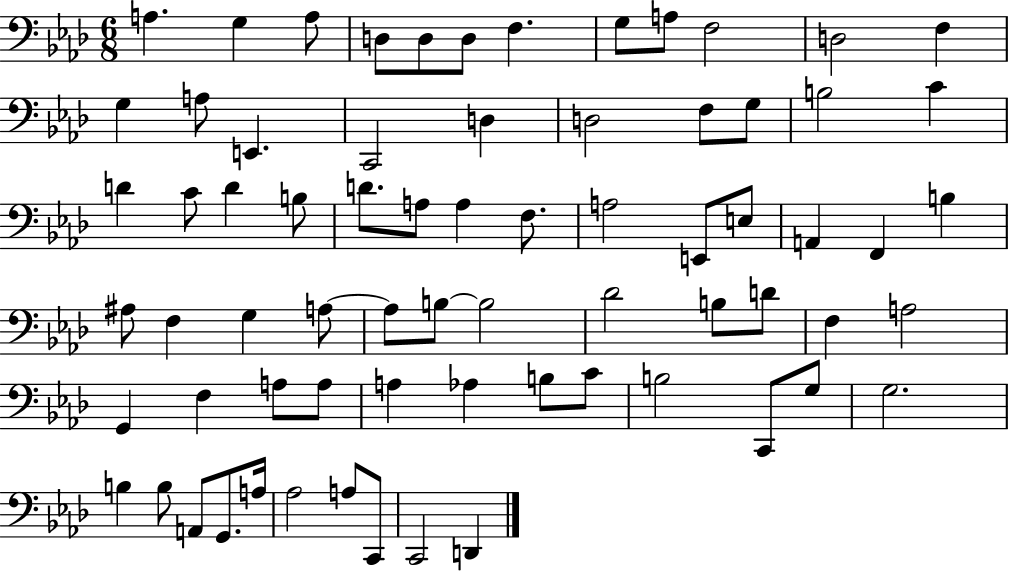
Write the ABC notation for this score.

X:1
T:
M:6/8
L:1/8
K:Ab clef=bass
=A,3 G,2 =A, | =D, =D, =D, F,3 | G, =A, F,4 | =D,4 F,2 |
G,2 =A, =E,,3 | C,,4 =D,2 | =D,4 F, G, | =B,4 C2 |
=D2 C =D2 =B, | =D3/2 =A, =A,2 F,3/2 | =A,4 =E,, =E, | =A,,2 F,,2 =B,2 |
^A, F,2 G,2 =A,- | =A, =B,- =B,4 | D4 =B, =D | F,2 =A,4 |
G,,2 F,2 =A, =A, | =A,2 _A,2 =B, C | =B,4 C,, G, | G,6 |
=B,2 =B, =A,, G,,3/2 =A,/2 | A,4 =A, C,, | C,,4 =D,,2 |]